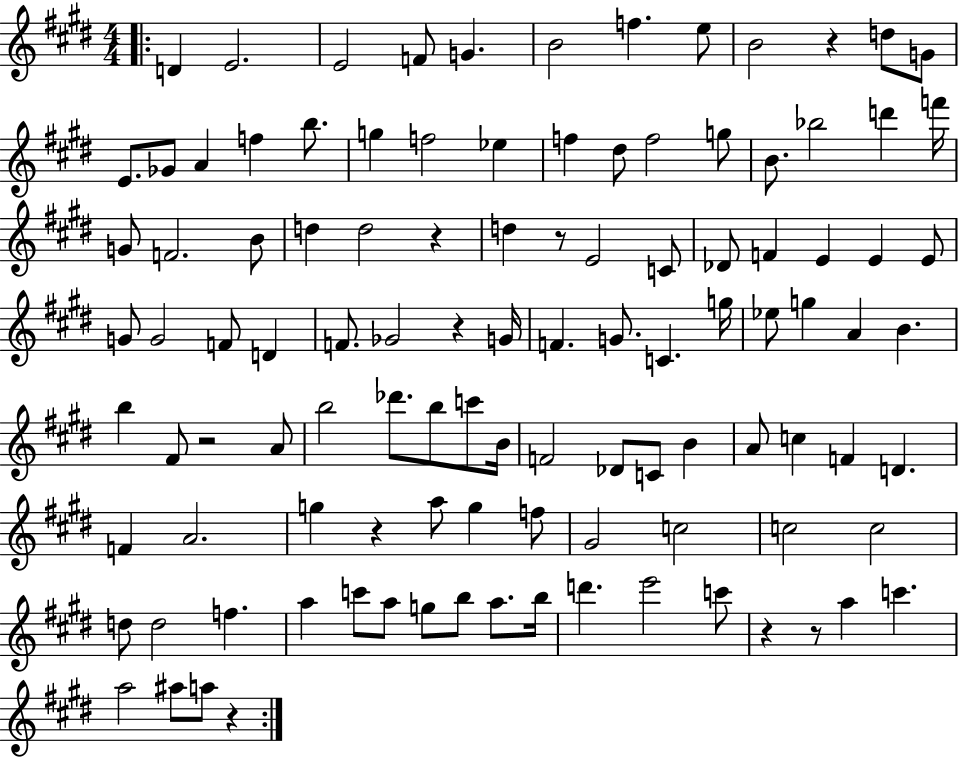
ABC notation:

X:1
T:
M:4/4
L:1/8
K:E
|: =D2 E6 | E4 =F =G3 | B4 =f3 e | B4 z2 =d =G |
E3/2 _G A2 =f2 b3/2 | =g2 =f4 _e2 | =f2 d =f4 =g | B3/2 _b4 =d'2 =f'/2 |
=G =F6 B | =d2 =d4 z2 | =d2 z E4 =C | _D =F2 E2 E2 E |
=G =G4 =F =D2 | =F3/2 _G4 z2 =G/2 | =F3 =G3/2 =C3 =g/2 | _e =g2 A2 B3 |
b2 F z4 A | b4 _d'3/2 b =c' B/2 | =F4 _D =C B2 | A =c2 =F2 =D3 |
=F2 A6 | =g2 z2 a =g2 =f | G4 =c4 | =c4 =c4 |
=d =d4 =f3 | a2 =c' a =g b a3/2 b/2 | =d'3 e'4 =c' | z2 z a2 =c'3 |
a4 ^a =a z2 :|